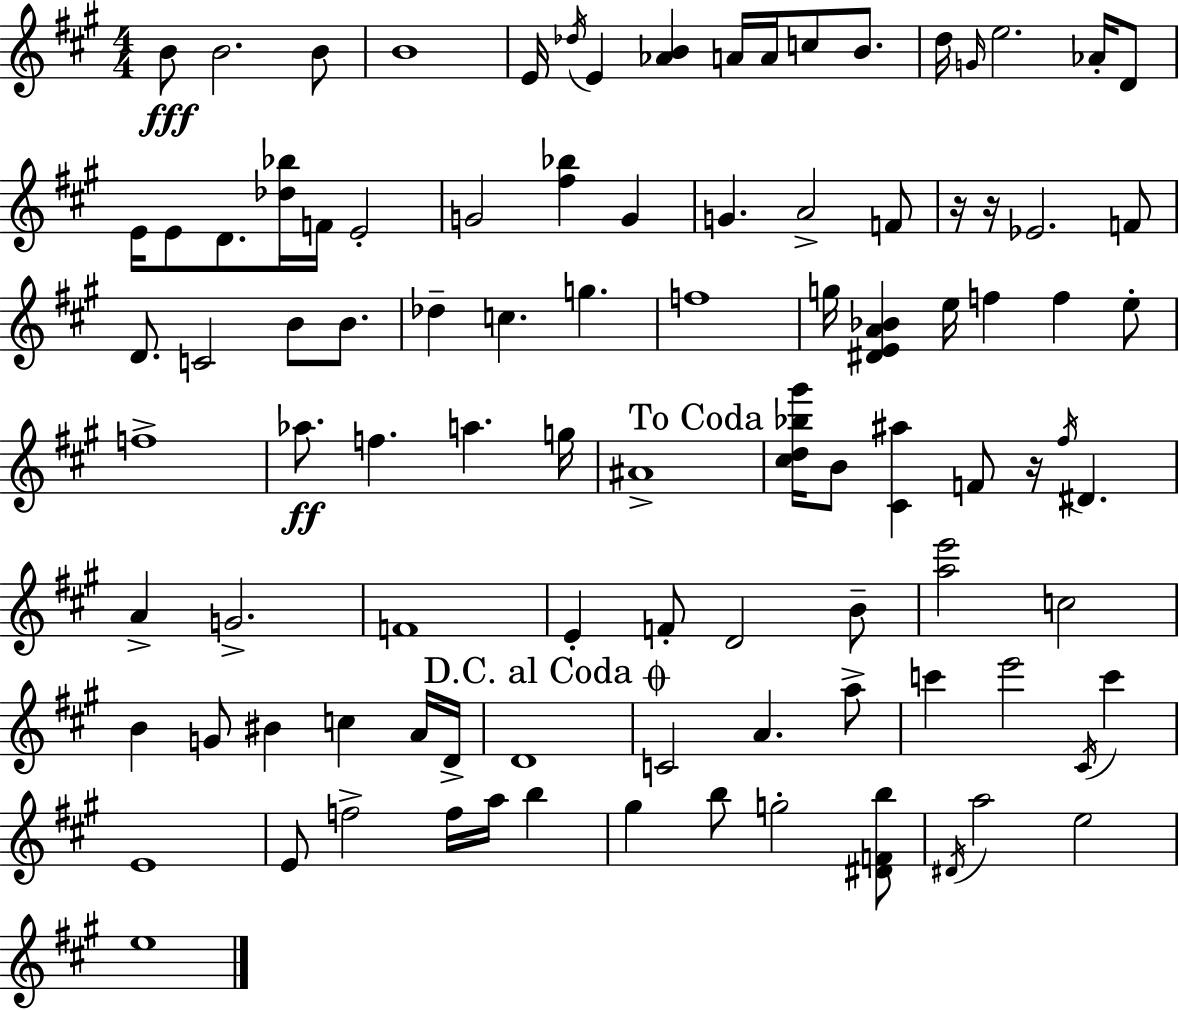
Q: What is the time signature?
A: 4/4